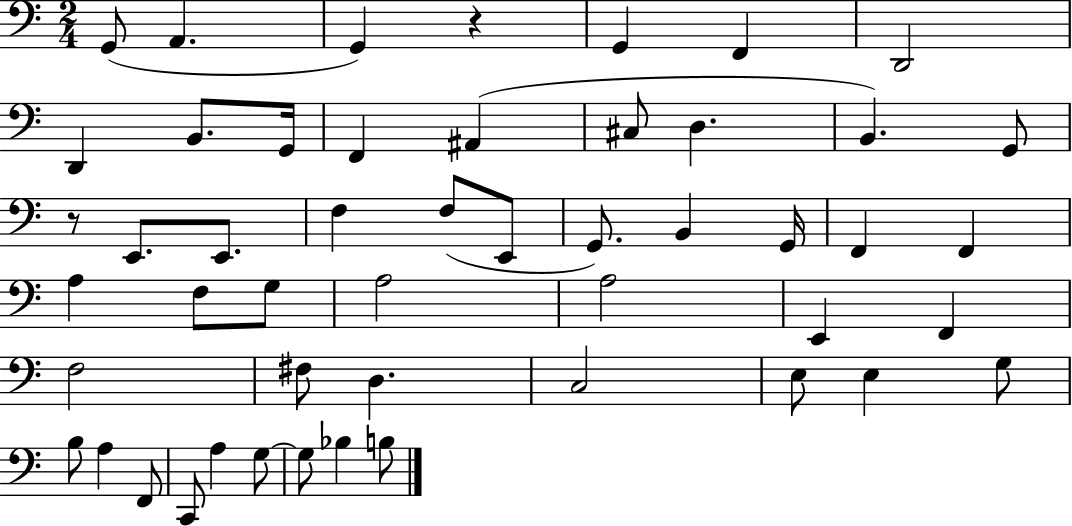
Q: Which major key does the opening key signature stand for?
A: C major